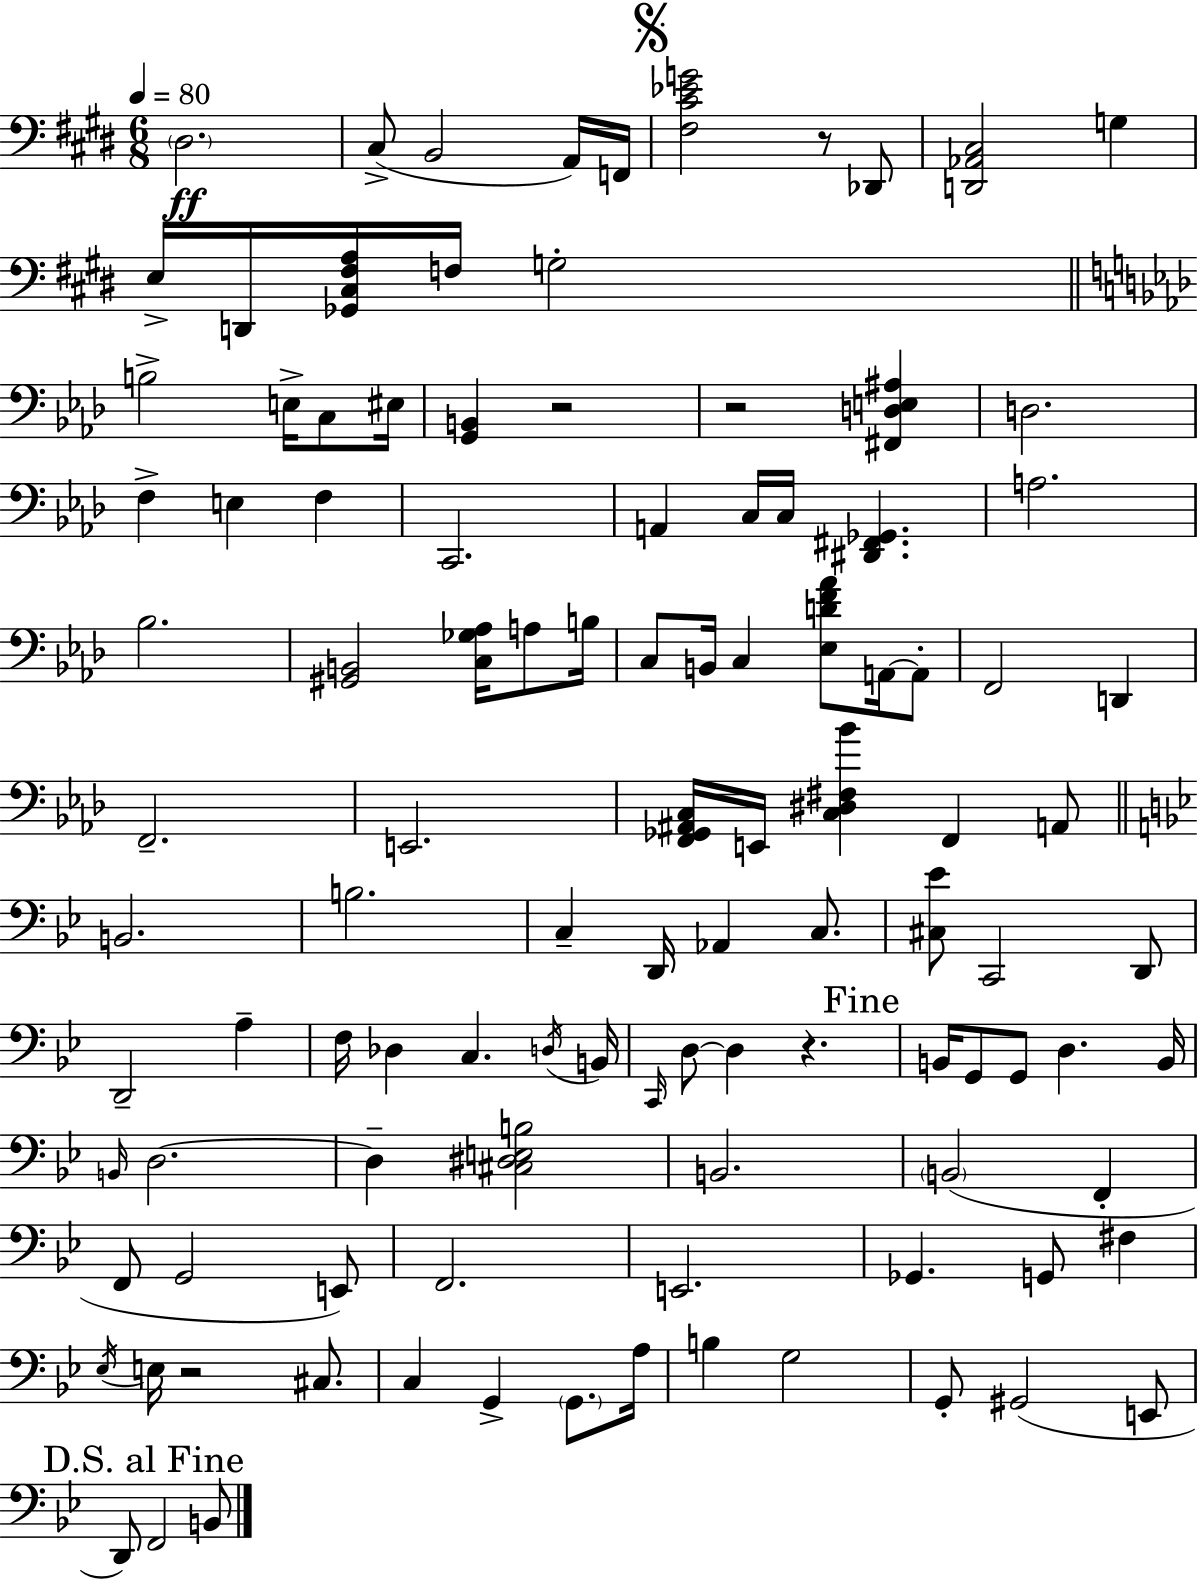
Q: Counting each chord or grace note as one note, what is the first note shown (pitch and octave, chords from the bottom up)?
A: D#3